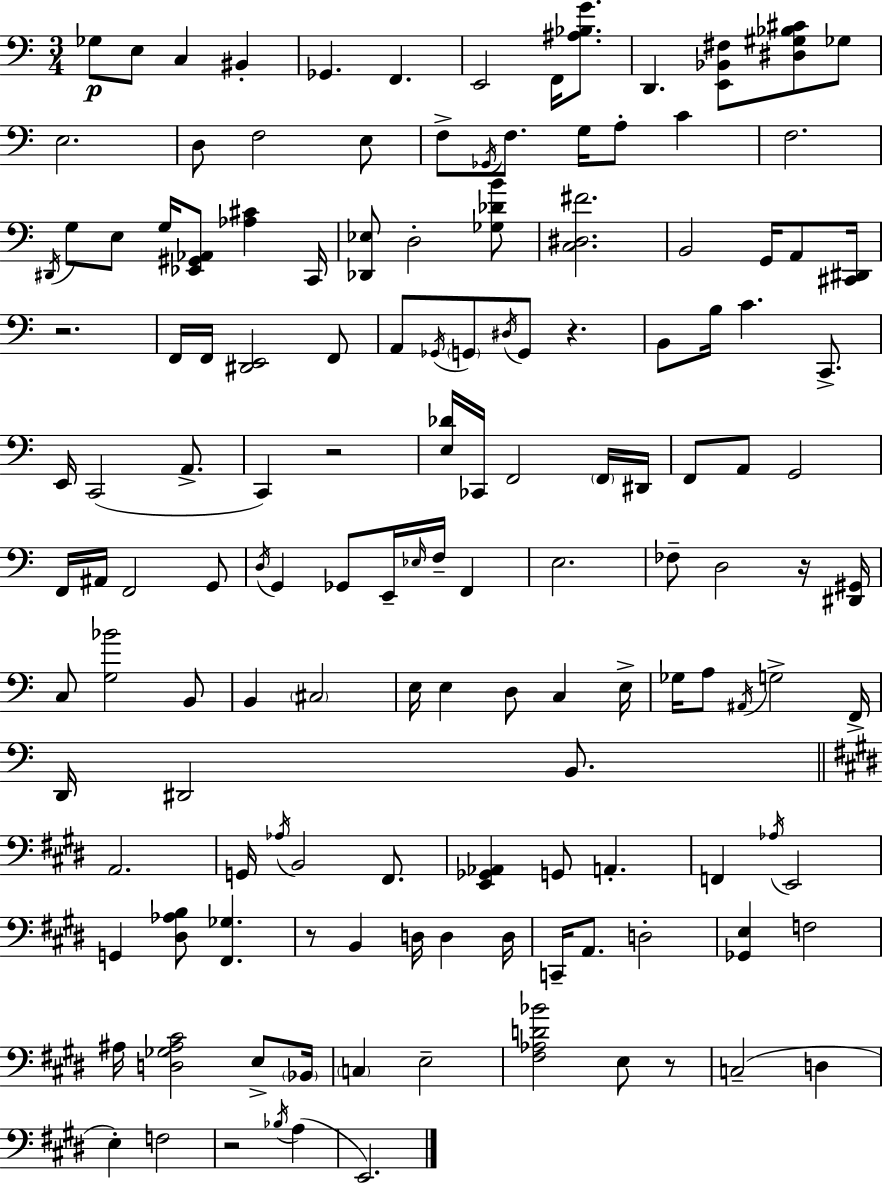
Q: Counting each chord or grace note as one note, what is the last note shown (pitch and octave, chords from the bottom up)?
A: E2